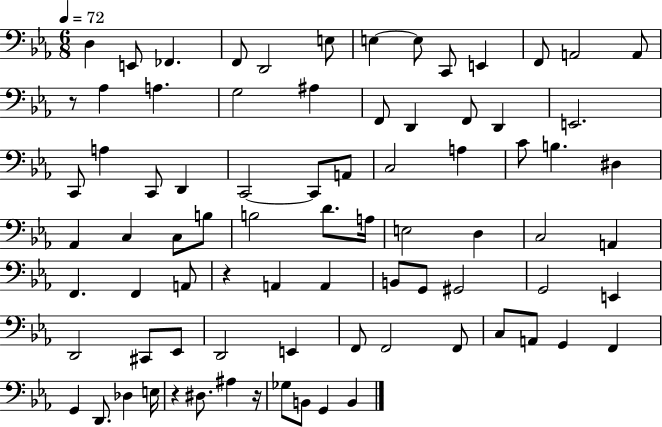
X:1
T:
M:6/8
L:1/8
Q:1/4=72
K:Eb clef=bass
D,2 =E,, _F,,3 | F,, D,,4 =E, | =E,2- =E, C,, =E,,2 | F,, =A,,4 =A,, |
z A,2 =A,3 | G,4 ^A,2 | F,, D,,2 F,, D,,2 | =E,,6 |
C,, =A,2 C,, D,,2 | C,,4- C,, =A,, | C,4 =A,2 | C =B,3 ^D,2 |
A,,2 C,2 C, =B, | =B,4 D3/2 =A,/2 | =E,4 D,2 | C,4 =A,,2 |
F,,3 F,,2 =A,, | z2 =A,,2 =A,,2 | =B,, G,, ^G,,4 | G,,4 =E,,2 |
D,,4 ^C,, E,, | D,,4 =E,,2 | F,, F,,4 F,, | C, =A,, G,,2 F,,2 |
G,,2 D,,3/2 _D,2 =E,/2 | z2 ^D,3/2 ^A,2 z/2 | _G, =B,, =G,,2 =B,,2 |]